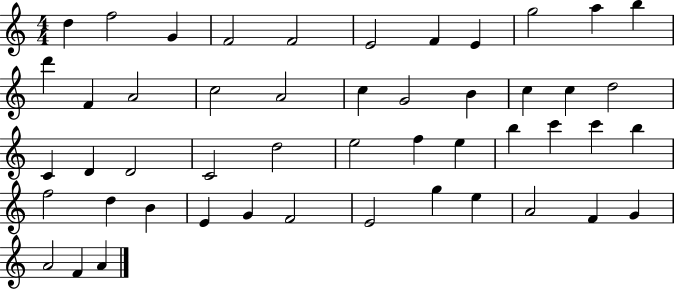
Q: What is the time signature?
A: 4/4